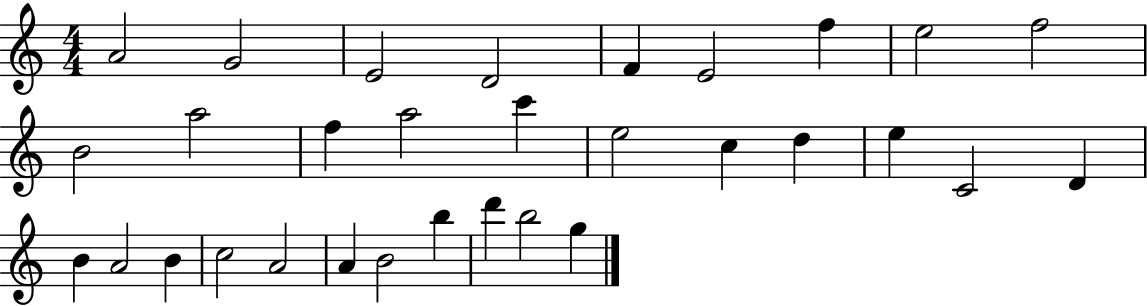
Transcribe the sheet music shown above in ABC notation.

X:1
T:
M:4/4
L:1/8
K:C
A4 G4 | E4 D4 | F2 E4 f2 | e4 f4 |
B4 a4 | f2 a4 c'2 | e4 c2 d2 | e2 C4 D2 |
B2 A4 B2 | c4 A4 | A2 B4 b2 | d'2 b4 g2 |]